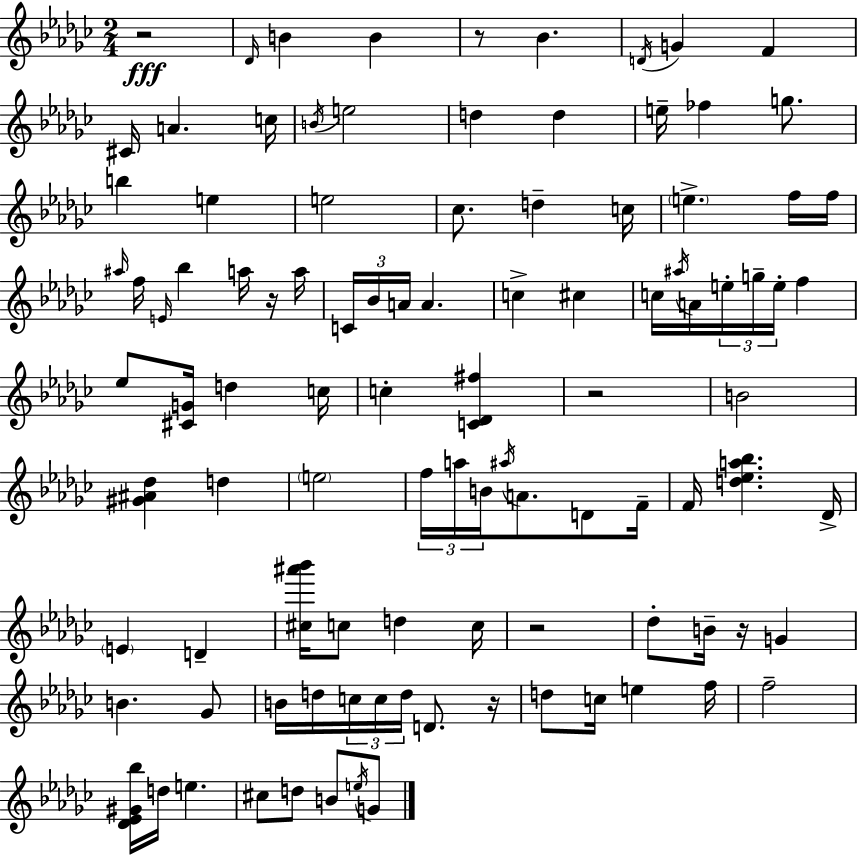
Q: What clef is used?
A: treble